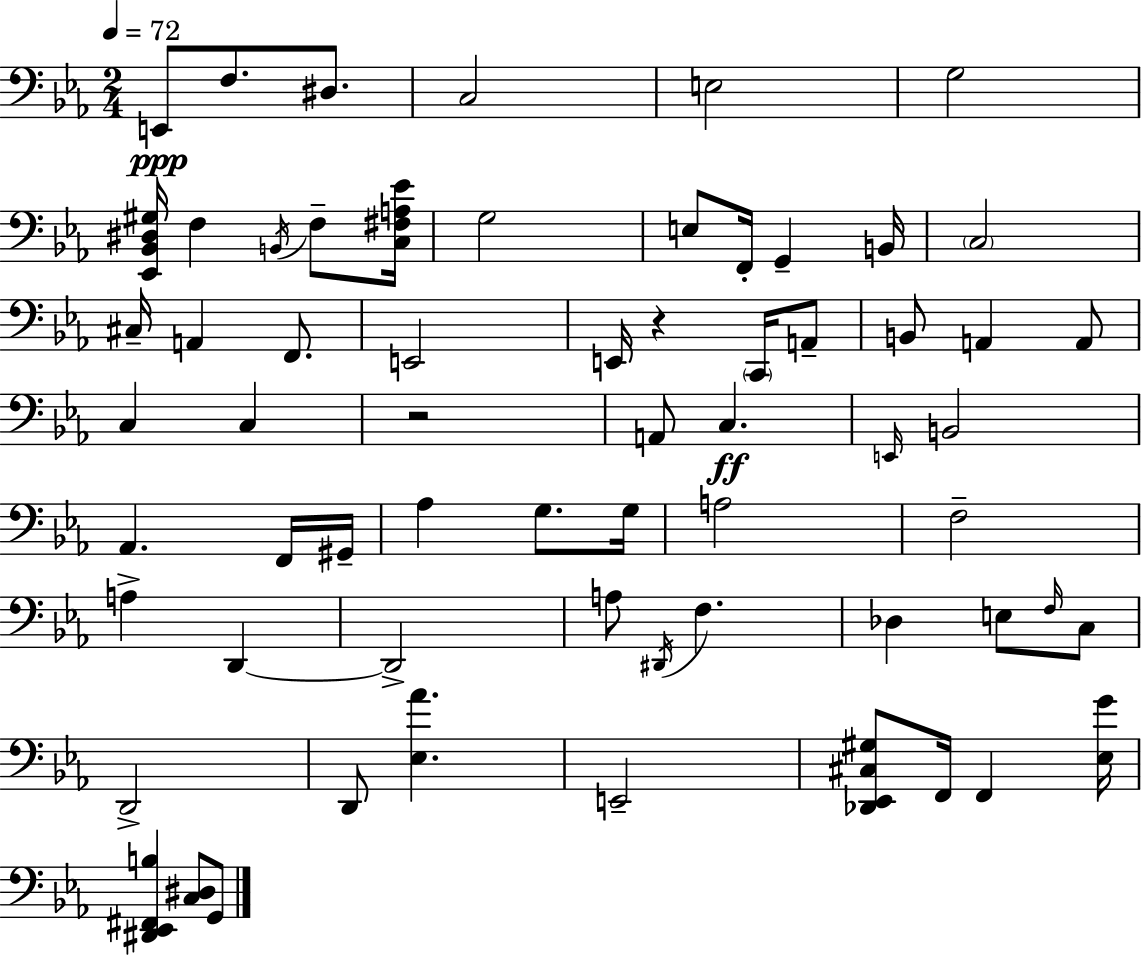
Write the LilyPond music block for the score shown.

{
  \clef bass
  \numericTimeSignature
  \time 2/4
  \key c \minor
  \tempo 4 = 72
  e,8\ppp f8. dis8. | c2 | e2 | g2 | \break <ees, bes, dis gis>16 f4 \acciaccatura { b,16 } f8-- <c fis a ees'>16 | g2 | e8 f,16-. g,4-- b,16 | \parenthesize c2 | \break cis16-- a,4 f,8. | e,2 | e,16 r4 \parenthesize c,16 a,8-- | b,8 a,4 a,8 | \break c4 c4 | r2 | a,8 c4.\ff | \grace { e,16 } b,2 | \break aes,4. f,16 gis,16-- | aes4 g8. g16 | a2 | f2-- | \break a4-> d,4~ | d,2-> | a8 \acciaccatura { dis,16 } f4. | des4 e8 \grace { f16 } c8 | \break d,2-> | d,8 <ees aes'>4. | e,2-- | <des, ees, cis gis>8 f,16 f,4 <ees g'>16 | \break <dis, ees, fis, b>4 <c dis>8 g,8 | \bar "|."
}